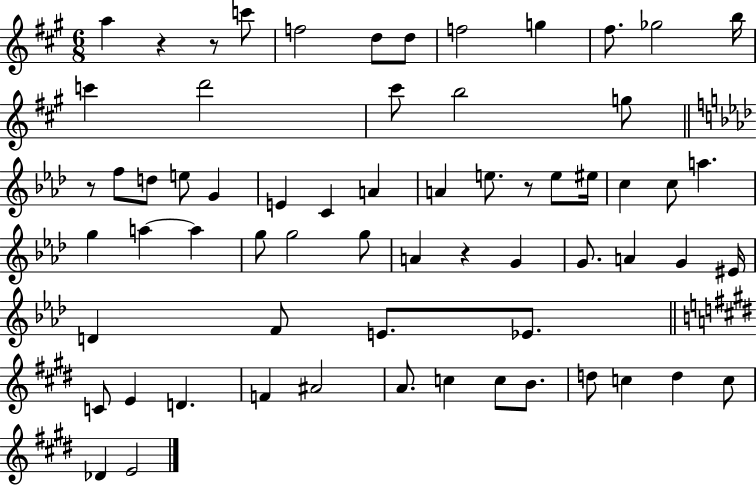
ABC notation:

X:1
T:
M:6/8
L:1/8
K:A
a2 z2 z =c' | =f4 d d | =f4 =g2 | f3/2 _g4 b/2 |
=c'2 d'4 | c' b4 =g ||
K:Ab
z f =d =e G2 | =E2 C2 =A2 | =A2 =e3/2 z =e ^e/2 | c2 c =a3 |
g2 =a2- =a2 | g g4 g | =A2 z2 G2 | G3/2 =A2 G2 ^E/2 |
=D2 F =E3/2 _E3/2 ||
K:E
=C E2 =D3 | =F2 ^A4 | A3/2 =c2 =c B3/2 | =d =c2 =d2 =c |
_D2 E4 |]